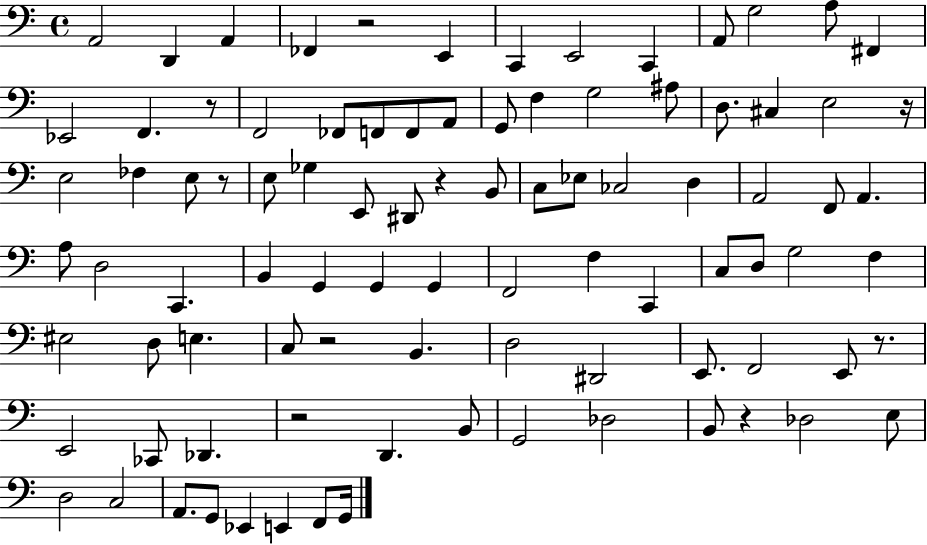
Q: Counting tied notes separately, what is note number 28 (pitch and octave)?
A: Fb3